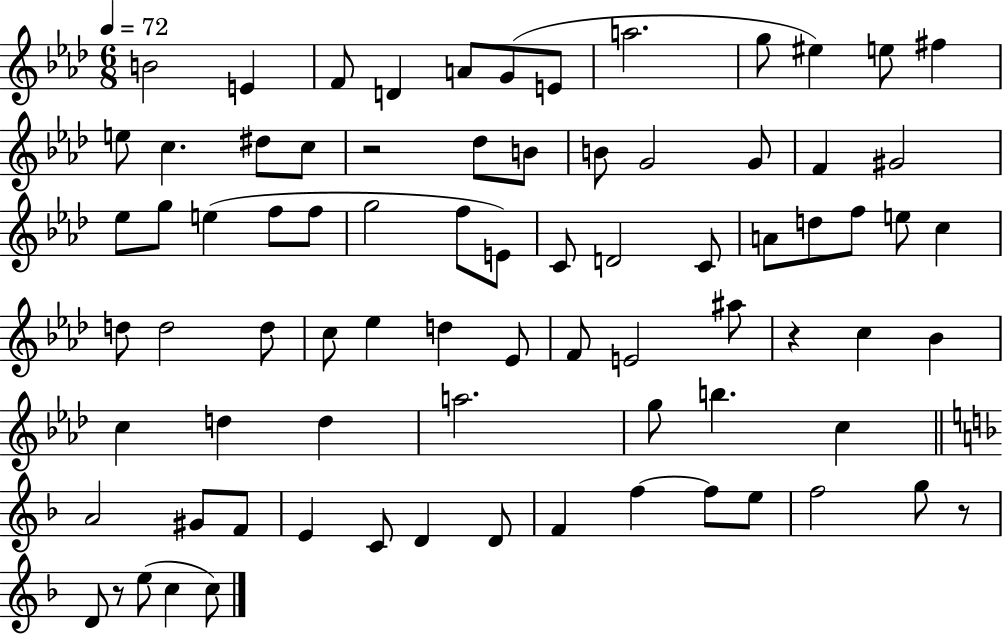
X:1
T:
M:6/8
L:1/8
Q:1/4=72
K:Ab
=B4 =E2 | F =D2 =A (G =E | =a6 | g ^e2) =e ^f2 |
=e c3 ^d c | z4 d =B | =B G4 G | F2 ^G4 |
e g (=e2 f f | g4 f =E) | C =D4 C | =A =d f =e c2 |
=d =d4 =d | c e2 =d2 E | F =E4 ^a | z2 c2 B2 |
c2 =d2 =d2 | =a6 | g =b3 c2 ||
K:F
A4 ^G F | E2 C D2 D | F2 f2- f e | f4 g z |
D z (e c2 c) |]